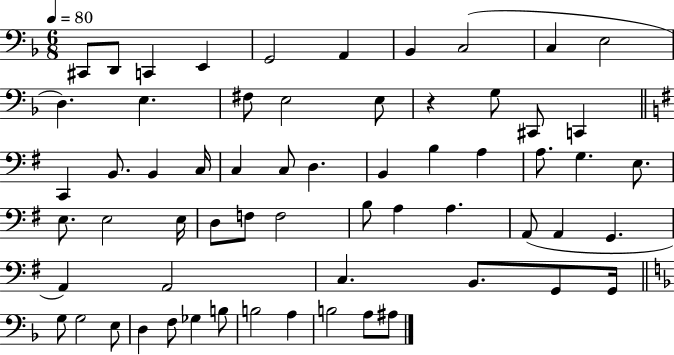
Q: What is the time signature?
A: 6/8